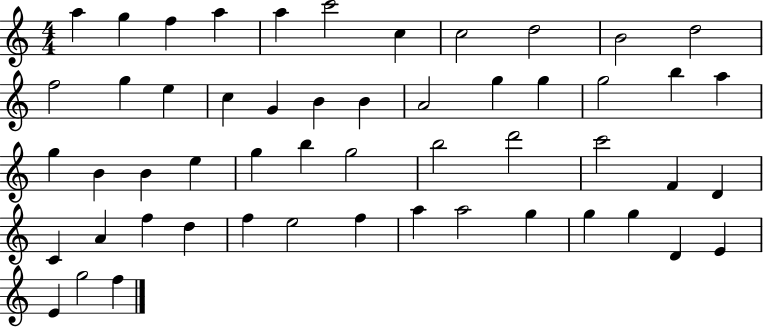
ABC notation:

X:1
T:
M:4/4
L:1/8
K:C
a2 g2 f2 a2 | a2 c'4 c2 | c4 d4 | B4 d4 |
f4 g2 e2 | c2 G2 B2 B2 | A4 g2 g2 | g4 b2 a2 |
g2 B2 B2 e2 | g2 b2 g4 | b4 d'4 | c'4 F2 D2 |
C2 A2 f2 d2 | f2 e4 f2 | a2 a4 g2 | g2 g2 D2 E2 |
E2 g4 f2 |]